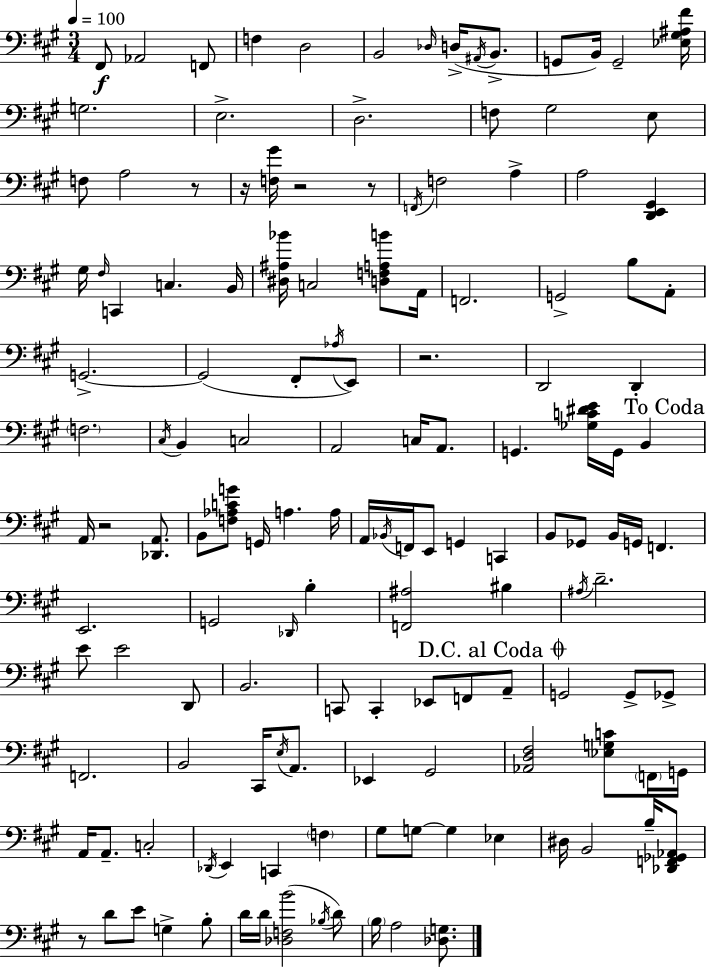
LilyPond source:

{
  \clef bass
  \numericTimeSignature
  \time 3/4
  \key a \major
  \tempo 4 = 100
  fis,8\f aes,2 f,8 | f4 d2 | b,2 \grace { des16 }( d16-> \acciaccatura { ais,16 } b,8.-> | g,8 b,16) g,2-- <ees gis ais fis'>16 | \break g2. | e2.-> | d2.-> | f8 gis2 e8 | \break f8 a2 r8 | r16 <f gis'>16 r2 r8 | \acciaccatura { f,16 } f2 a4-> | a2 <d, e, gis,>4 | \break gis16 \grace { fis16 } c,4 c4. b,16 | <dis ais bes'>16 c2 <d f a b'>8 a,16 | f,2. | g,2-> b8 a,8-. | \break g,2.->~ | g,2( fis,8-. \acciaccatura { aes16 }) e,8 | r2. | d,2 d,4-. | \break \parenthesize f2. | \acciaccatura { cis16 } b,4 c2 | a,2 c16 a,8. | g,4. <ges c' dis' e'>16 g,16 b,4 | \break \once \override Score.RehearsalMark.break-visibility = #begin-of-line-invisible \once \override Score.RehearsalMark.self-alignment-X = #RIGHT \mark "To Coda" a,16 r2 <des, a,>8. | b,8 <f aes c' g'>8 g,16 a4. a16 | a,16 \acciaccatura { bes,16 } f,16 e,8 g,4 c,4 | b,8 ges,8 b,16 g,16 f,4. | \break e,2. | g,2 \grace { des,16 } b4-. | <f, ais>2 bis4 | \acciaccatura { ais16 } d'2.-- | \break e'8 e'2 d,8 | b,2. | c,8 c,4-. ees,8 f,8 a,8-- | \once \override Score.RehearsalMark.break-visibility = #begin-of-line-invisible \once \override Score.RehearsalMark.self-alignment-X = #RIGHT \mark "D.C. al Coda" <>^\markup { \musicglyph "scripts.coda" } g,2 g,8-> ges,8-> | \break f,2. | b,2 cis,16 \acciaccatura { e16 } a,8. | ees,4 gis,2 | <aes, d fis>2 <ees g c'>8 \parenthesize f,16 g,16 | \break a,16 a,8.-- c2-. | \acciaccatura { des,16 } e,4 c,4 \parenthesize f4 | gis8 g8~ g4 ees4 | dis16 b,2 b16-- <des, f, ges, aes,>8 | \break r8 d'8 e'8 g4-> b8-. | d'16 d'16 <des f b'>2( \acciaccatura { bes16 } d'8) | \parenthesize b16 a2 <des g>8. | \bar "|."
}